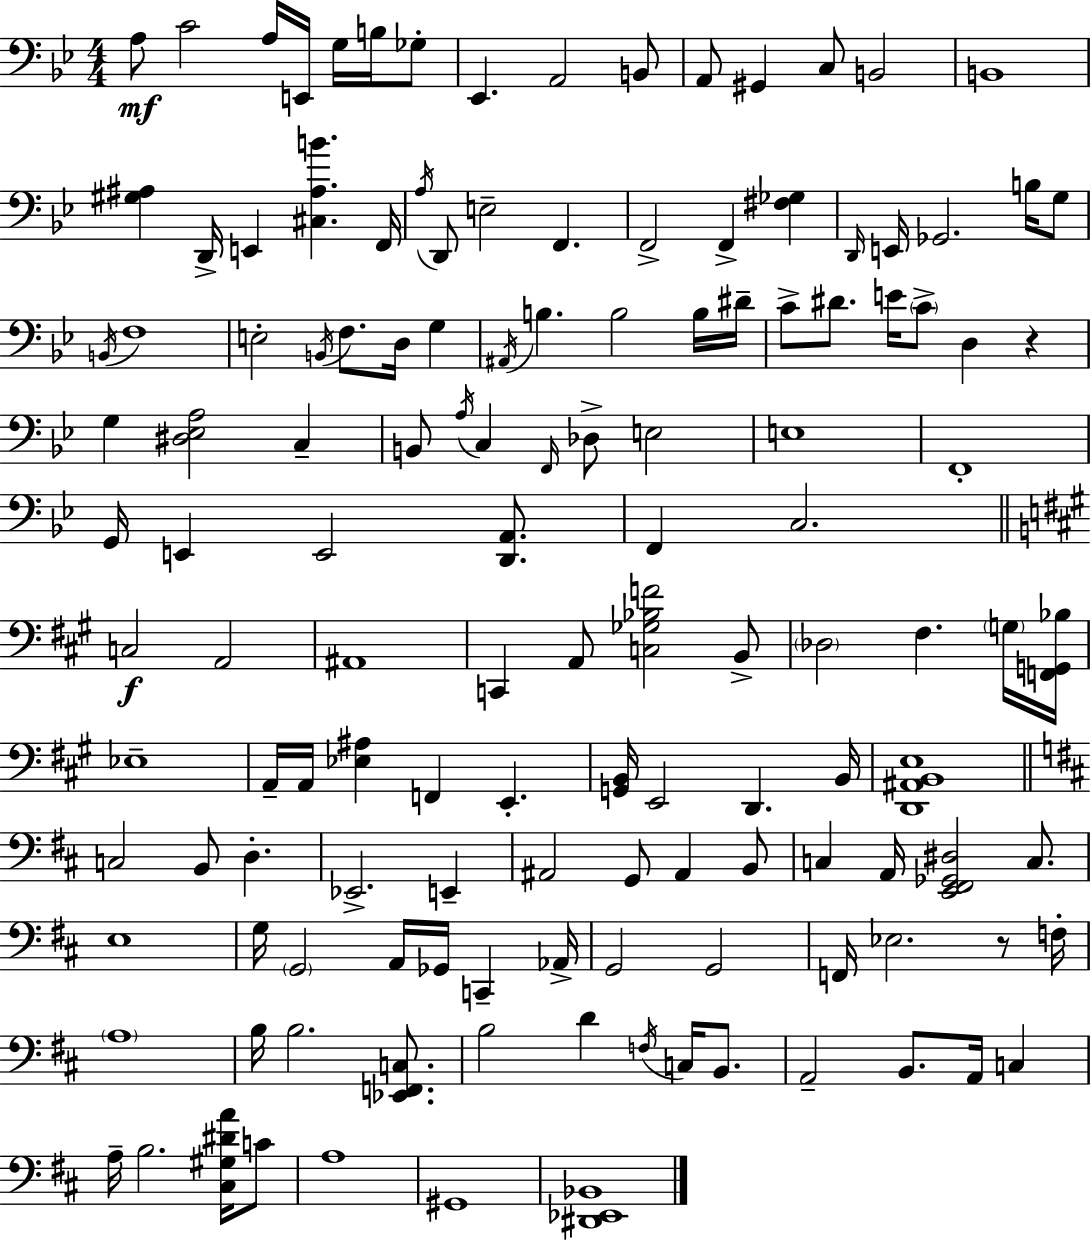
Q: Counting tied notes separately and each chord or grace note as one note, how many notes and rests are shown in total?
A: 135